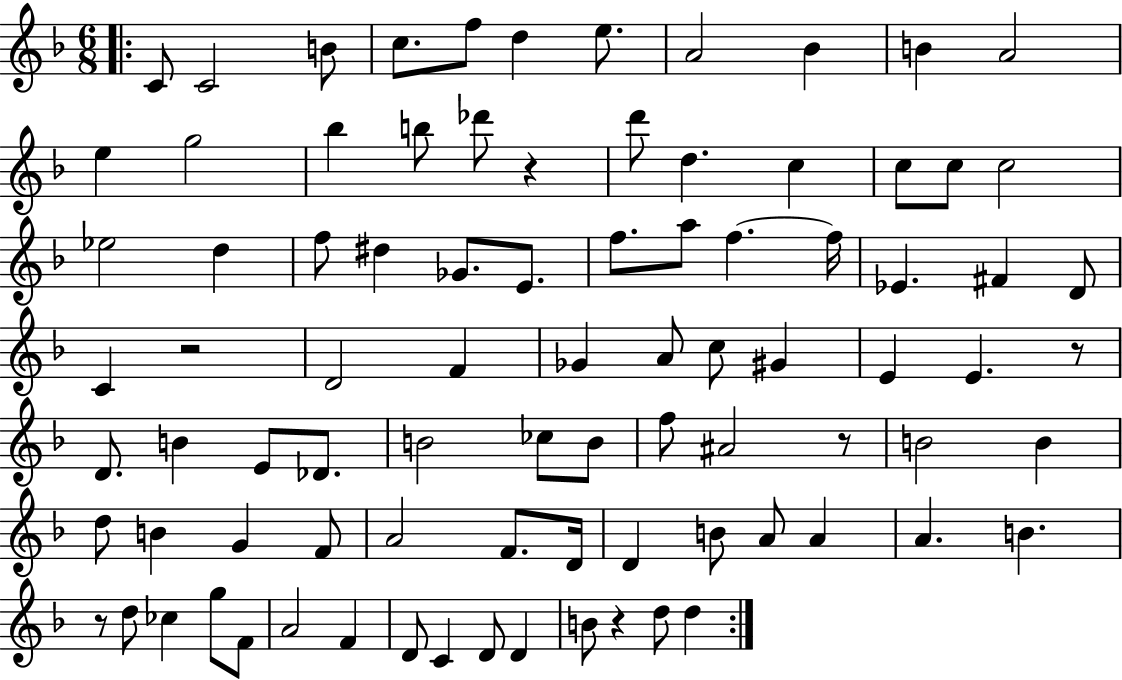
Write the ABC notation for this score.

X:1
T:
M:6/8
L:1/8
K:F
|: C C4 =B | c3/2 f d2 e3/2 | A4 B2 | =B2 A4 |
e2 g4 | b2 =b _d' z2 | d' d3 c2 | c c c4 |
_e4 d2 | f ^d2 _G3/2 E3/2 | f3/2 a f3- f/2 | _E3 ^F2 D |
C2 z4 | D4 F2 | _G2 A c ^G2 | E2 E3 z |
D3/2 =B2 E _D3/2 | =B4 _c =B | f ^A4 z | =B4 =B2 |
d =B2 G2 F | A4 F3/2 D/2 | D2 =B A A2 | A3 =B3 |
z d _c2 g F | A4 F2 | D C2 D D2 | =B z2 d d2 :|